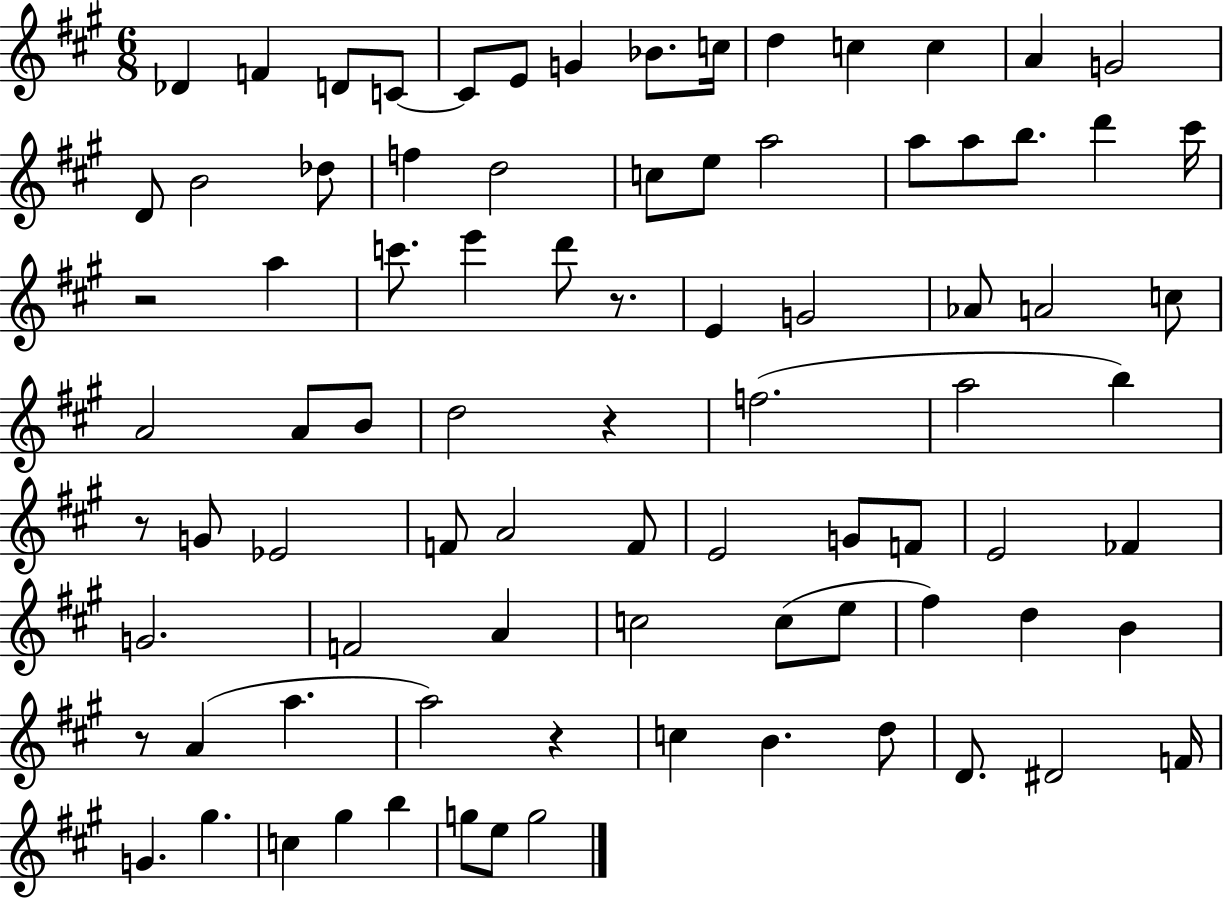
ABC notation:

X:1
T:
M:6/8
L:1/8
K:A
_D2 =F2 =D =C- | =C E =G2 _B3/2 =c/2 | d2 =c2 =c2 | A2 =G4 |
D B4 _d | =f2 d4 | =c e a4 | a a b3/2 d'2 c'/2 |
z4 a2 | =c'3/2 e'2 d' z3/2 | E2 =G4 | _A =A4 =c |
A4 A B | d4 z2 | (=f6 | a4 b2) |
z =G _E4 | =F A4 =F | E4 =G =F | E4 _F2 |
=G6 | =F4 A2 | =c4 (=c e | f2) d2 B2 |
z (A2 a3 | a4) z2 | =c2 B3 d | D3/2 ^D4 =F/2 |
=G3 ^g3 | =c2 g2 b2 | =g e =g4 |]